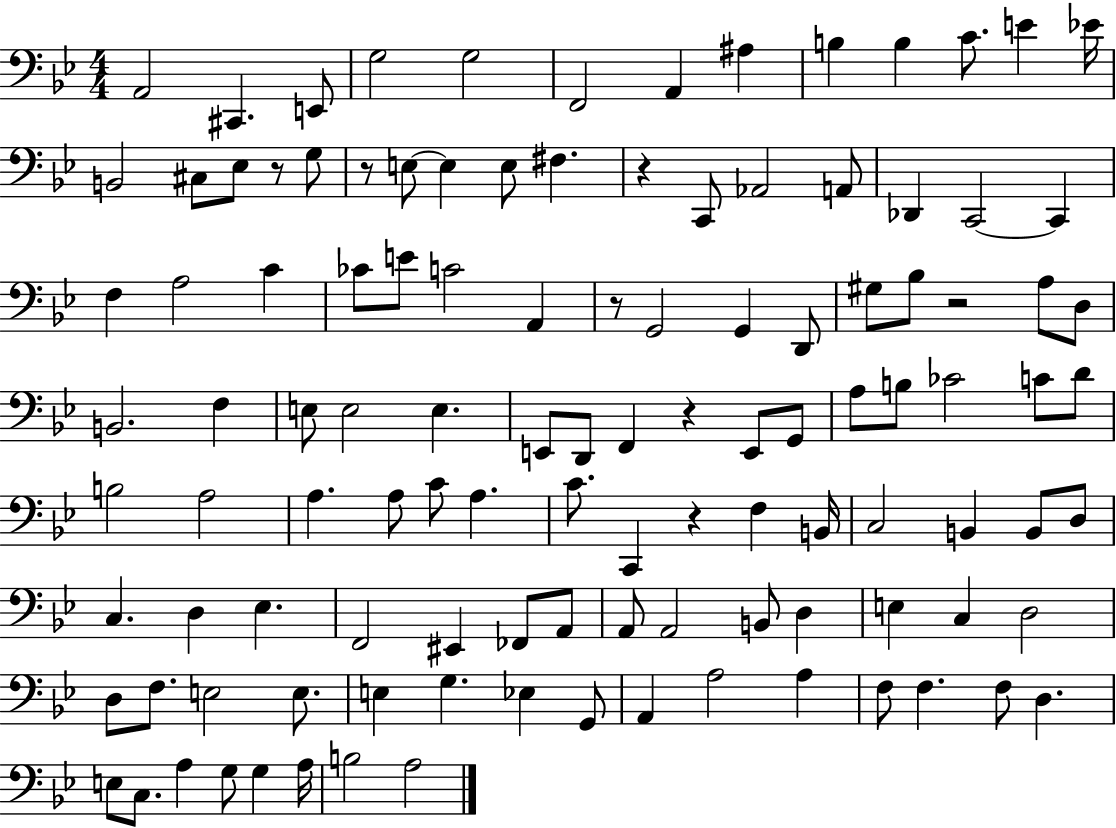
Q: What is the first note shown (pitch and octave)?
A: A2